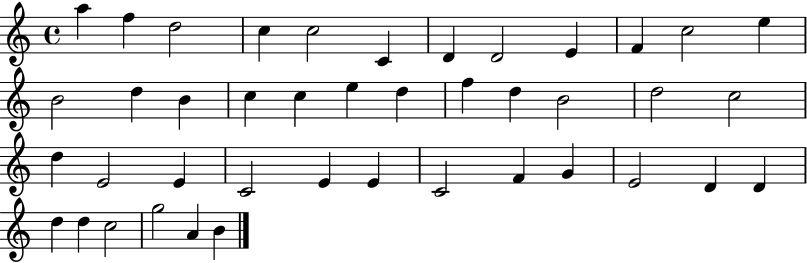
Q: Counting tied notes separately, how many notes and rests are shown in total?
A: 42